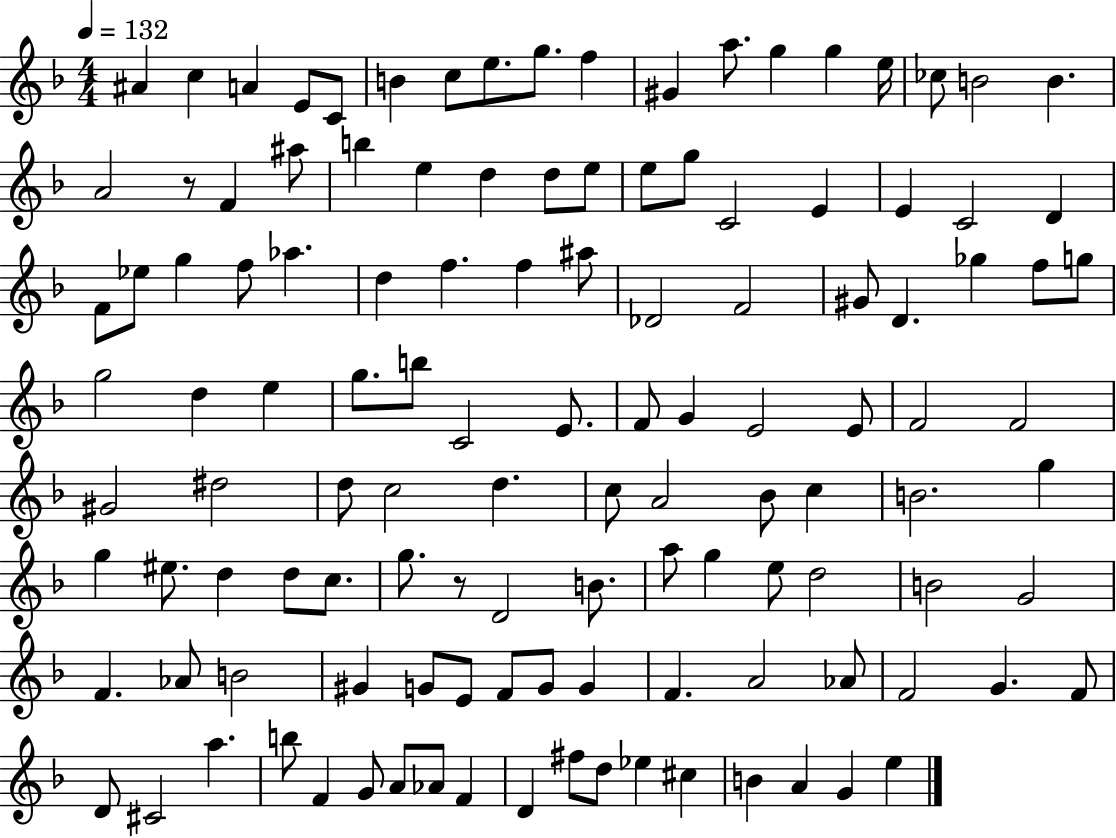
A#4/q C5/q A4/q E4/e C4/e B4/q C5/e E5/e. G5/e. F5/q G#4/q A5/e. G5/q G5/q E5/s Cb5/e B4/h B4/q. A4/h R/e F4/q A#5/e B5/q E5/q D5/q D5/e E5/e E5/e G5/e C4/h E4/q E4/q C4/h D4/q F4/e Eb5/e G5/q F5/e Ab5/q. D5/q F5/q. F5/q A#5/e Db4/h F4/h G#4/e D4/q. Gb5/q F5/e G5/e G5/h D5/q E5/q G5/e. B5/e C4/h E4/e. F4/e G4/q E4/h E4/e F4/h F4/h G#4/h D#5/h D5/e C5/h D5/q. C5/e A4/h Bb4/e C5/q B4/h. G5/q G5/q E#5/e. D5/q D5/e C5/e. G5/e. R/e D4/h B4/e. A5/e G5/q E5/e D5/h B4/h G4/h F4/q. Ab4/e B4/h G#4/q G4/e E4/e F4/e G4/e G4/q F4/q. A4/h Ab4/e F4/h G4/q. F4/e D4/e C#4/h A5/q. B5/e F4/q G4/e A4/e Ab4/e F4/q D4/q F#5/e D5/e Eb5/q C#5/q B4/q A4/q G4/q E5/q